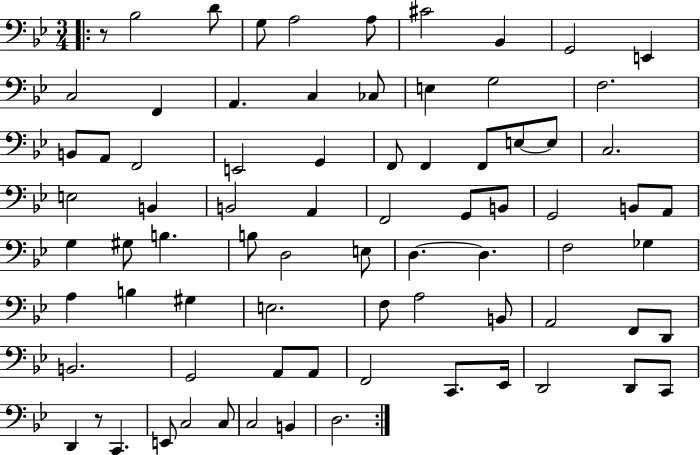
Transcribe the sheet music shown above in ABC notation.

X:1
T:
M:3/4
L:1/8
K:Bb clef=bass
|: z B,4 D | G, A,4 A, | ^C4 B,,2 | G,,4 =E,,2 |
C,4 F,,2 | A,,3 C,2 _C, | =E,2 G,4 | F,6 |
=B,, A,, F,,4 | =E,,4 G,,2 | F,, F,,2 F,, =E,- =E, | C,6 |
=E,4 =B,,2 | =B,,4 A,,2 | F,,4 G,, =B,, | G,,4 =B,, A,, |
G,2 ^G, =B,3 | =B, D,4 =E, | D,3- D,3 | F,4 _G,2 |
A,2 =B,2 ^G,2 | =E,6 | F, A,4 =B,, | A,,4 F,, D,, |
=B,,6 | G,,4 A,, A,, | F,,4 C,,3/2 E,,/2 | D,,4 D,, C,, |
D,,2 z C,,3 | =E,, C,4 C, | C,4 =B,,2 | D,6 :|